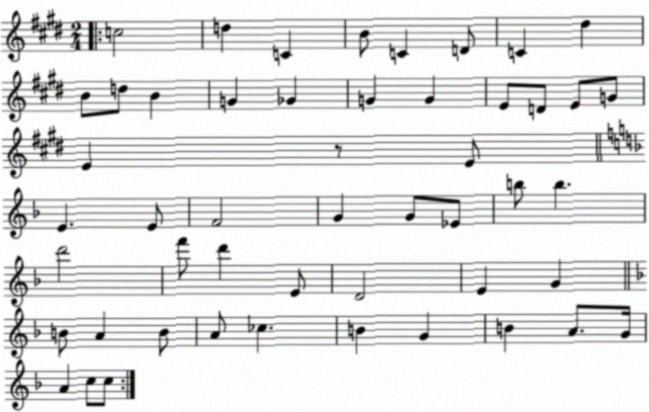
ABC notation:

X:1
T:
M:2/4
L:1/8
K:E
|: =c4 | =d2 =C2 | B =C2 =D | =C2 d2 |
B =d B2 | =G2 _G2 | =G2 =G2 | E =D E =G |
E2 z E ||
K:Dm
E3 E | F4 | G2 G _E | =b =b3 |
d'4 | f' d'2 E | D4 | E2 G2 ||
K:Dm
=B A2 =B | A _c3 | =B2 G2 | =B2 A3/2 G/2 |
A2 c c :|